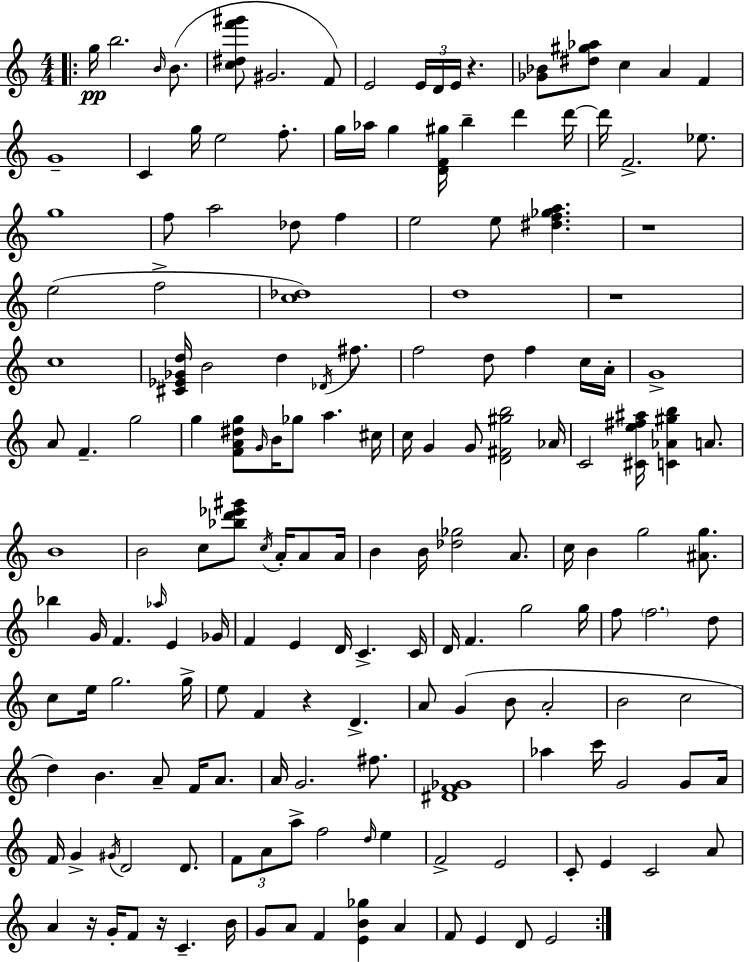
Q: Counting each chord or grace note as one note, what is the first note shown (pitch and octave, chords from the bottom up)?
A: G5